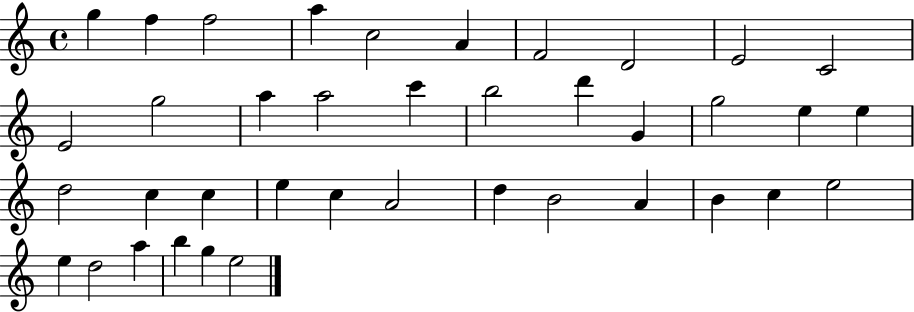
{
  \clef treble
  \time 4/4
  \defaultTimeSignature
  \key c \major
  g''4 f''4 f''2 | a''4 c''2 a'4 | f'2 d'2 | e'2 c'2 | \break e'2 g''2 | a''4 a''2 c'''4 | b''2 d'''4 g'4 | g''2 e''4 e''4 | \break d''2 c''4 c''4 | e''4 c''4 a'2 | d''4 b'2 a'4 | b'4 c''4 e''2 | \break e''4 d''2 a''4 | b''4 g''4 e''2 | \bar "|."
}